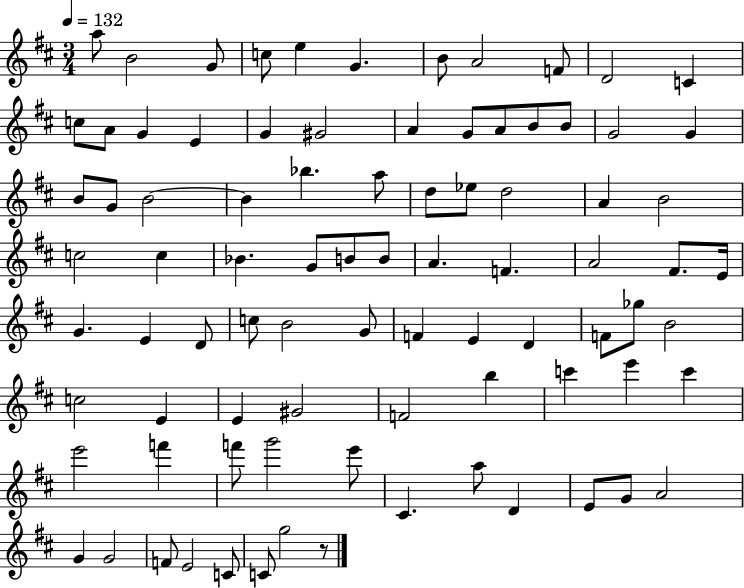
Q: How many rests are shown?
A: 1